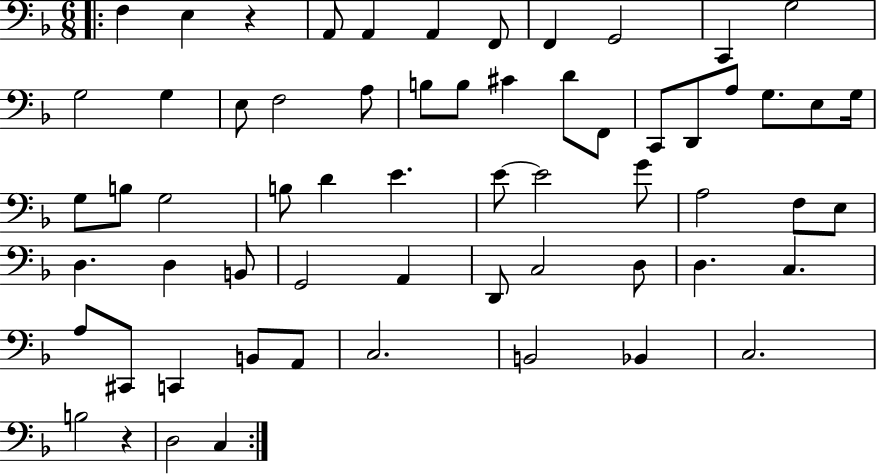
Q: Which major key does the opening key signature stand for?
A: F major